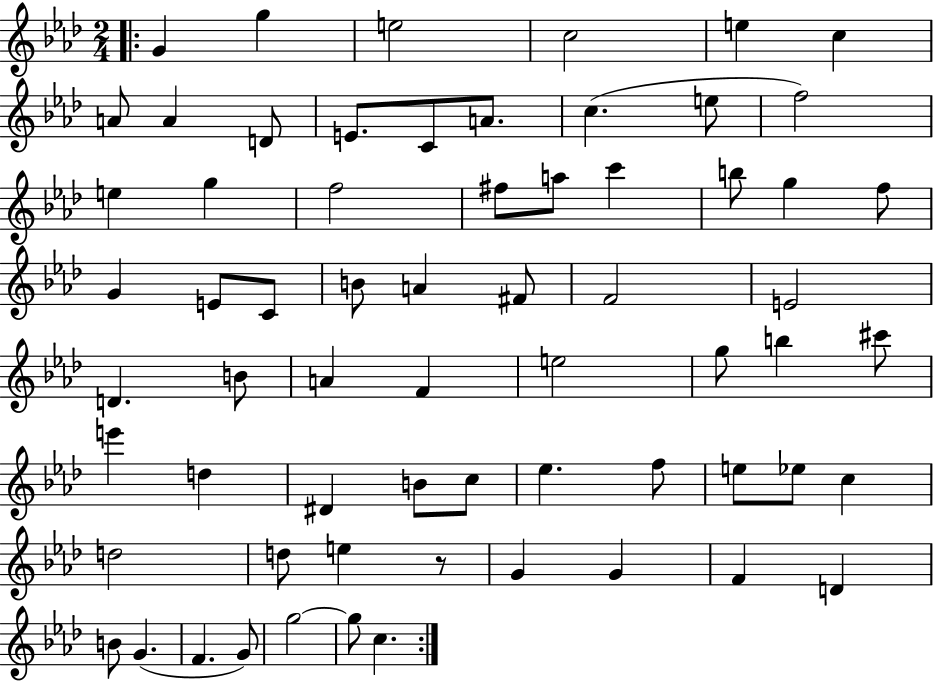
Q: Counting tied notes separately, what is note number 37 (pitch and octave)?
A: E5